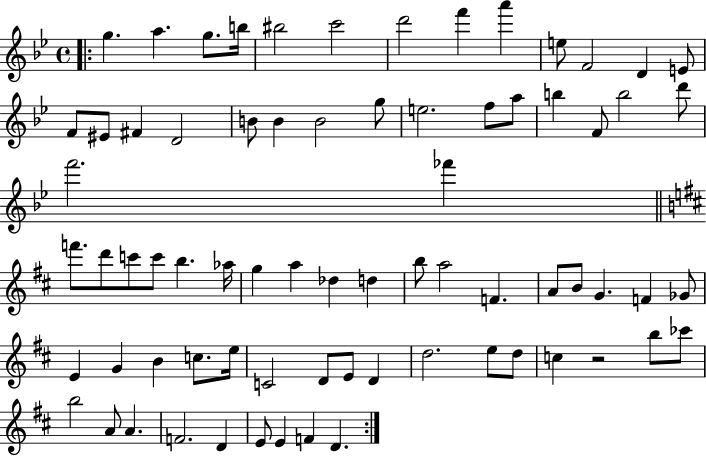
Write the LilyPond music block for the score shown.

{
  \clef treble
  \time 4/4
  \defaultTimeSignature
  \key bes \major
  \repeat volta 2 { \bar ".|:" g''4. a''4. g''8. b''16 | bis''2 c'''2 | d'''2 f'''4 a'''4 | e''8 f'2 d'4 e'8 | \break f'8 eis'8 fis'4 d'2 | b'8 b'4 b'2 g''8 | e''2. f''8 a''8 | b''4 f'8 b''2 d'''8 | \break f'''2. fes'''4 | \bar "||" \break \key d \major f'''8. d'''8 c'''8 c'''8 b''4. aes''16 | g''4 a''4 des''4 d''4 | b''8 a''2 f'4. | a'8 b'8 g'4. f'4 ges'8 | \break e'4 g'4 b'4 c''8. e''16 | c'2 d'8 e'8 d'4 | d''2. e''8 d''8 | c''4 r2 b''8 ces'''8 | \break b''2 a'8 a'4. | f'2. d'4 | e'8 e'4 f'4 d'4. | }
}